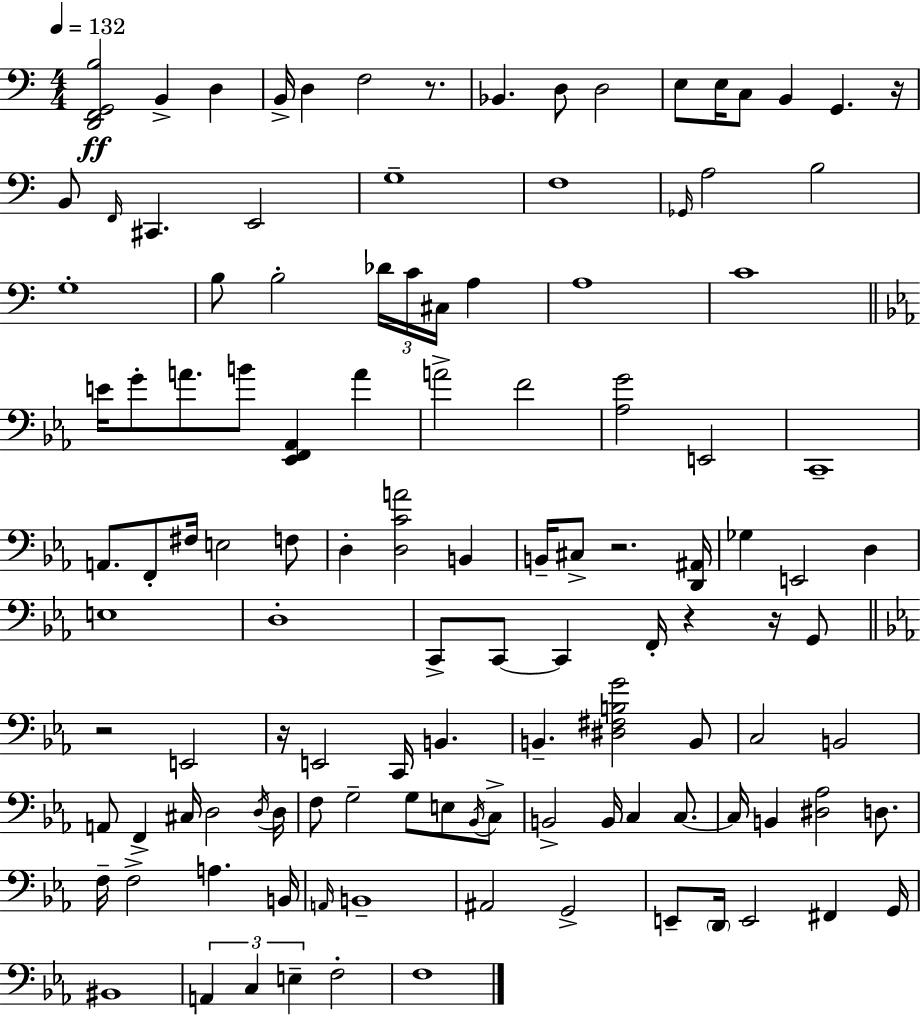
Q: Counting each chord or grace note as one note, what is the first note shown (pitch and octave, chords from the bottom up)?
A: [D2,F2,G2,B3]